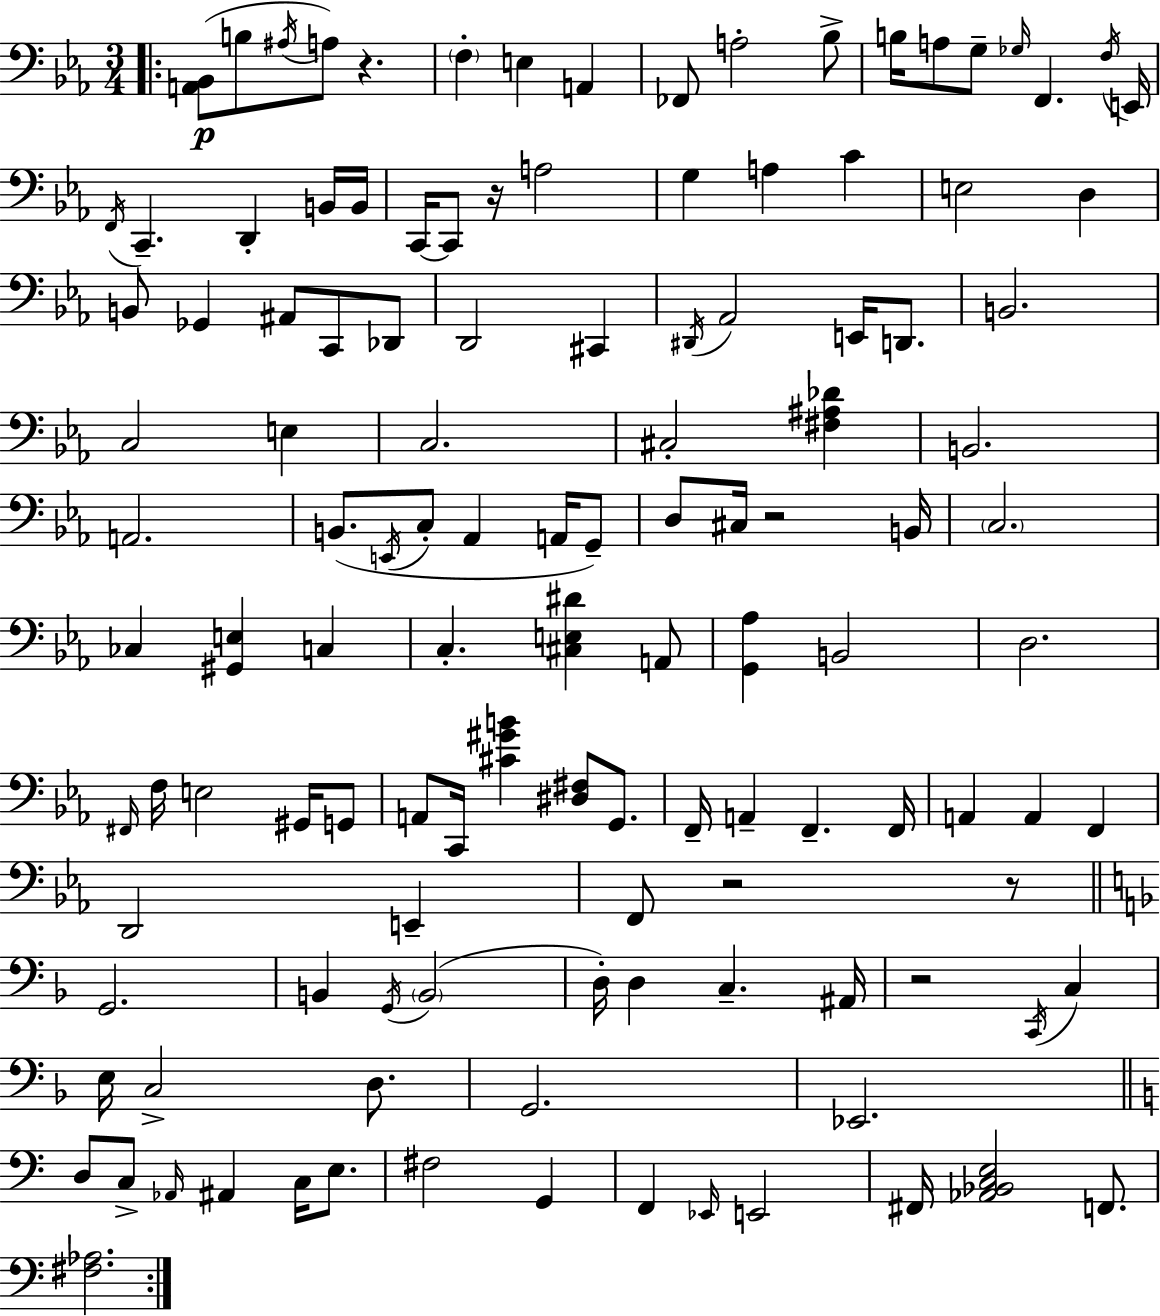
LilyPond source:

{
  \clef bass
  \numericTimeSignature
  \time 3/4
  \key c \minor
  \repeat volta 2 { \bar ".|:" <a, bes,>8(\p b8 \acciaccatura { ais16 } a8) r4. | \parenthesize f4-. e4 a,4 | fes,8 a2-. bes8-> | b16 a8 g8-- \grace { ges16 } f,4. \acciaccatura { f16 } e,16 | \break \acciaccatura { f,16 } c,4.-- d,4-. b,16 b,16 | c,16~ c,8 r16 a2 | g4 a4 c'4 | e2 d4 | \break b,8 ges,4 ais,8 c,8 des,8 | d,2 cis,4 | \acciaccatura { dis,16 } aes,2 e,16 d,8. | b,2. | \break c2 e4 | c2. | cis2-. <fis ais des'>4 | b,2. | \break a,2. | b,8.( \acciaccatura { e,16 } c8-. aes,4 a,16 g,8--) | d8 cis16 r2 b,16 | \parenthesize c2. | \break ces4 <gis, e>4 c4 | c4.-. <cis e dis'>4 a,8 | <g, aes>4 b,2 | d2. | \break \grace { fis,16 } f16 e2 gis,16 g,8 | a,8 c,16 <cis' gis' b'>4 <dis fis>8 g,8. | f,16-- a,4-- f,4.-- f,16 | a,4 a,4 f,4 | \break d,2 e,4-- | f,8 r2 r8 | \bar "||" \break \key f \major g,2. | b,4 \acciaccatura { g,16 }( \parenthesize b,2 | d16-.) d4 c4.-- ais,16 | r2 \acciaccatura { c,16 } c4 | \break e16 c2-> d8. | g,2. | ees,2. | \bar "||" \break \key a \minor d8 c8-> \grace { aes,16 } ais,4 c16 e8. | fis2 g,4 | f,4 \grace { ees,16 } e,2 | fis,16 <aes, bes, c e>2 f,8. | \break <fis aes>2. | }
}